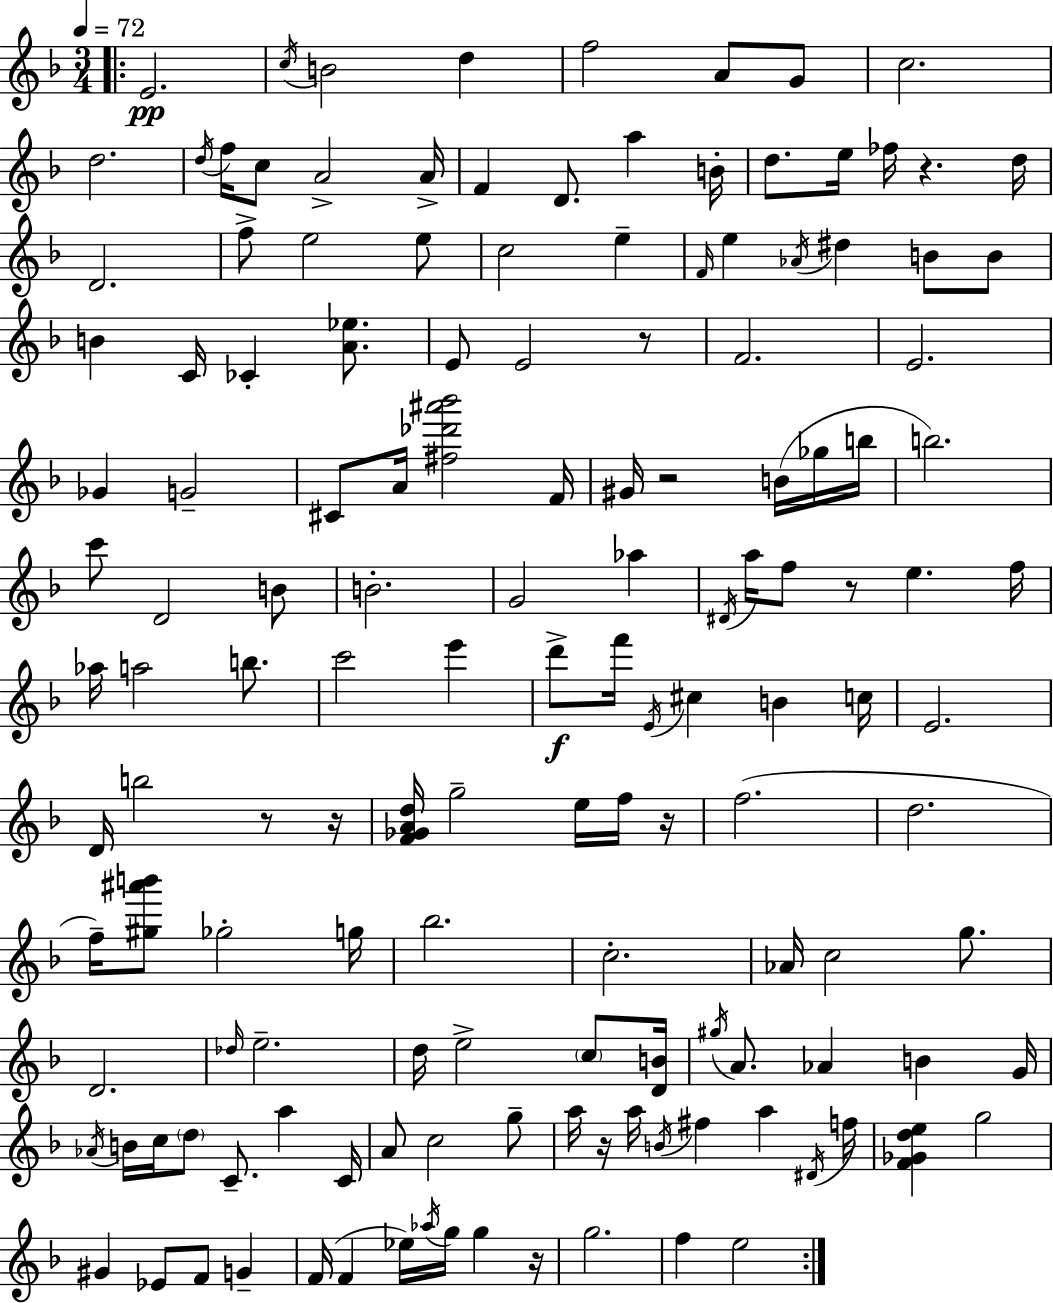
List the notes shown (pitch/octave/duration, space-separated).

E4/h. {C5/s} B4/h D5/q F5/h A4/e G4/e C5/h. D5/h. {D5/s} F5/s C5/e A4/h A4/s F4/q D4/e. A5/q B4/s D5/e. E5/s Fb5/s R/q. D5/s D4/h. F5/e E5/h E5/e C5/h E5/q {F4/s} E5/q {Ab4/s} D#5/q B4/e B4/e B4/q C4/s Cb4/q [A4,Eb5]/e. E4/e E4/h R/e F4/h. E4/h. Gb4/q G4/h C#4/e A4/s [F#5,Db6,A#6,Bb6]/h F4/s G#4/s R/h B4/s Gb5/s B5/s B5/h. C6/e D4/h B4/e B4/h. G4/h Ab5/q {D#4/s} A5/s F5/e R/e E5/q. F5/s Ab5/s A5/h B5/e. C6/h E6/q D6/e F6/s {E4/s} C#5/q B4/q C5/s E4/h. D4/s B5/h R/e R/s [F4,Gb4,A4,D5]/s G5/h E5/s F5/s R/s F5/h. D5/h. F5/s [G#5,A#6,B6]/e Gb5/h G5/s Bb5/h. C5/h. Ab4/s C5/h G5/e. D4/h. {Db5/s} E5/h. D5/s E5/h C5/e [D4,B4]/s {G#5/s} A4/e. Ab4/q B4/q G4/s {Ab4/s} B4/s C5/s D5/e C4/e. A5/q C4/s A4/e C5/h G5/e A5/s R/s A5/s {B4/s} F#5/q A5/q {D#4/s} F5/s [F4,Gb4,D5,E5]/q G5/h G#4/q Eb4/e F4/e G4/q F4/s F4/q Eb5/s {Ab5/s} G5/s G5/q R/s G5/h. F5/q E5/h